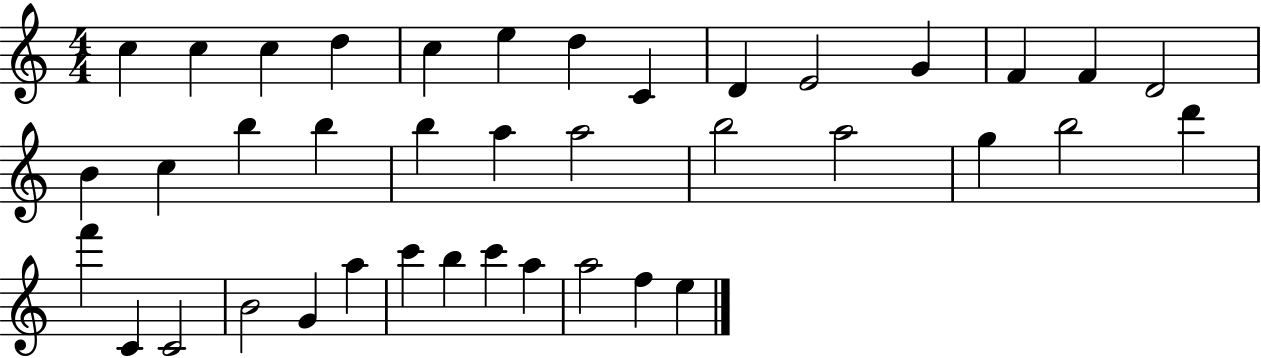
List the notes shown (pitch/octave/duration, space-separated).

C5/q C5/q C5/q D5/q C5/q E5/q D5/q C4/q D4/q E4/h G4/q F4/q F4/q D4/h B4/q C5/q B5/q B5/q B5/q A5/q A5/h B5/h A5/h G5/q B5/h D6/q F6/q C4/q C4/h B4/h G4/q A5/q C6/q B5/q C6/q A5/q A5/h F5/q E5/q